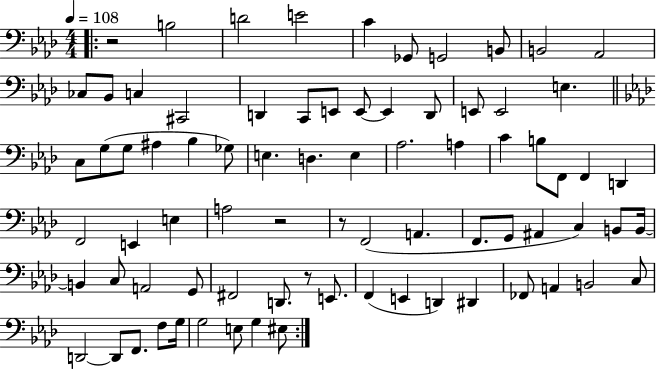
{
  \clef bass
  \numericTimeSignature
  \time 4/4
  \key aes \major
  \tempo 4 = 108
  \repeat volta 2 { \bar ".|:" r2 b2 | d'2 e'2 | c'4 ges,8 g,2 b,8 | b,2 aes,2 | \break ces8 bes,8 c4 cis,2 | d,4 c,8 e,8 e,8~ e,4 d,8 | e,8 e,2 e4. | \bar "||" \break \key aes \major c8 g8( g8 ais4 bes4 ges8) | e4. d4. e4 | aes2. a4 | c'4 b8 f,8 f,4 d,4 | \break f,2 e,4 e4 | a2 r2 | r8 f,2( a,4. | f,8. g,8 ais,4 c4) b,8 b,16~ | \break b,4 c8 a,2 g,8 | fis,2 d,8. r8 e,8. | f,4( e,4 d,4) dis,4 | fes,8 a,4 b,2 c8 | \break d,2~ d,8 f,8. f8 g16 | g2 e8 g4 eis8 | }
}